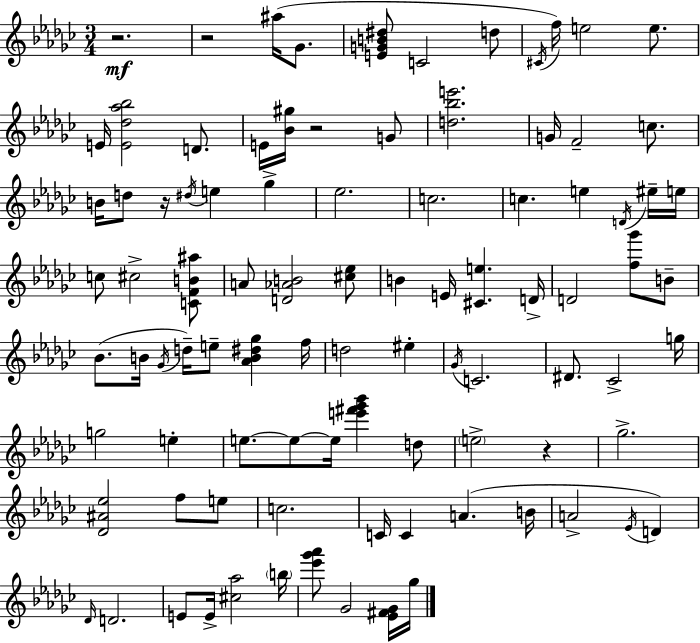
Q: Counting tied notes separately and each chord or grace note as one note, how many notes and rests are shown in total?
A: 93